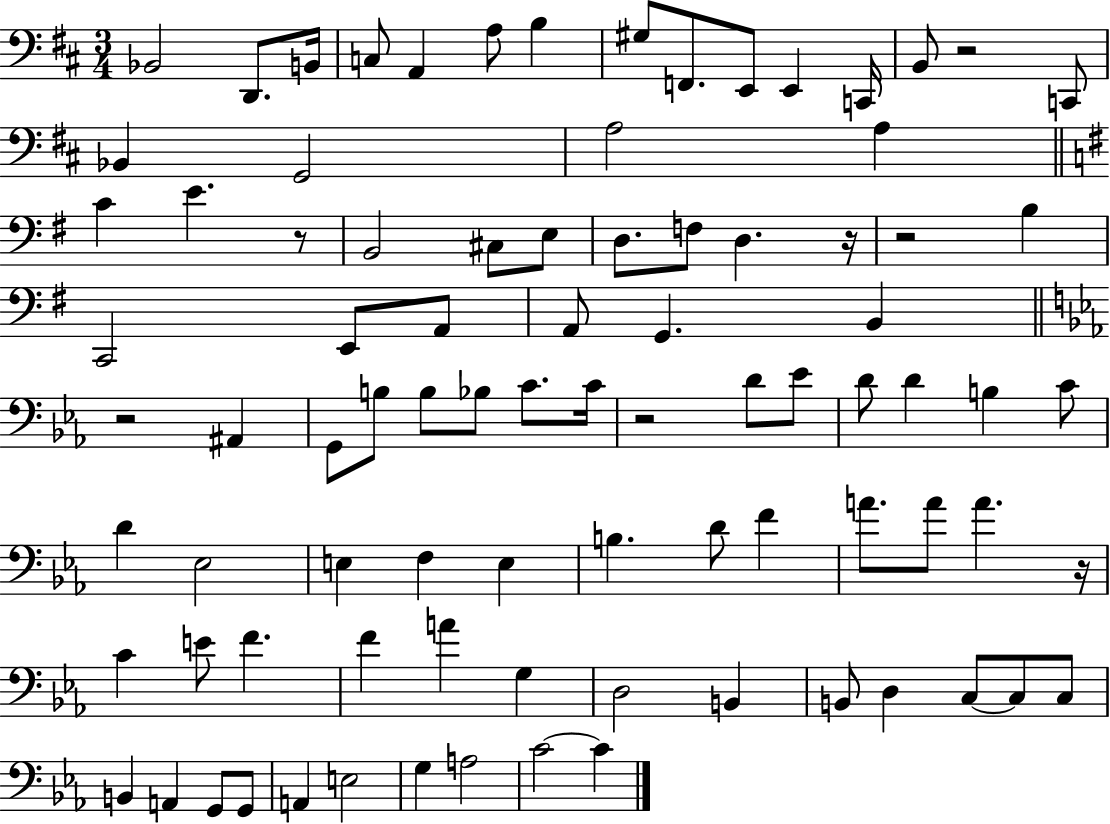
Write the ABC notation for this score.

X:1
T:
M:3/4
L:1/8
K:D clef=bass
_B,,4 D,,3/2 =B,,/2 | =C, A,,2 A, B,2 | ^G, =F,,3/2 E,, E,,2 =C,,/2 | B,, z4 =C,, |
_B,,2 G,,4 | A,4 A,2 ||
K:G clef=bass
C2 E3 z | B,,4 ^C, E, | D,3/2 =F, D,3 z/2 | z4 B,2 |
C,,4 E,, A,, | A,, G,,3 B,,2 ||
K:Cm clef=bass
z4 ^A,,2 | G,, =B, =B, _B, C3/2 C/2 | z4 D E | D D2 =B,2 C |
D2 E,4 | =E,2 F,2 =E,2 | =B,3 D F2 | =A3/2 =A =A3 z/2 |
C2 =E F3 | F2 =A2 G,2 | D,4 =B,,2 | =B,, D,2 C,- C, C, |
=B,,2 =A,,2 G,, G,, | =A,,2 =E,4 | G,2 =A,4 | C4- C2 |]